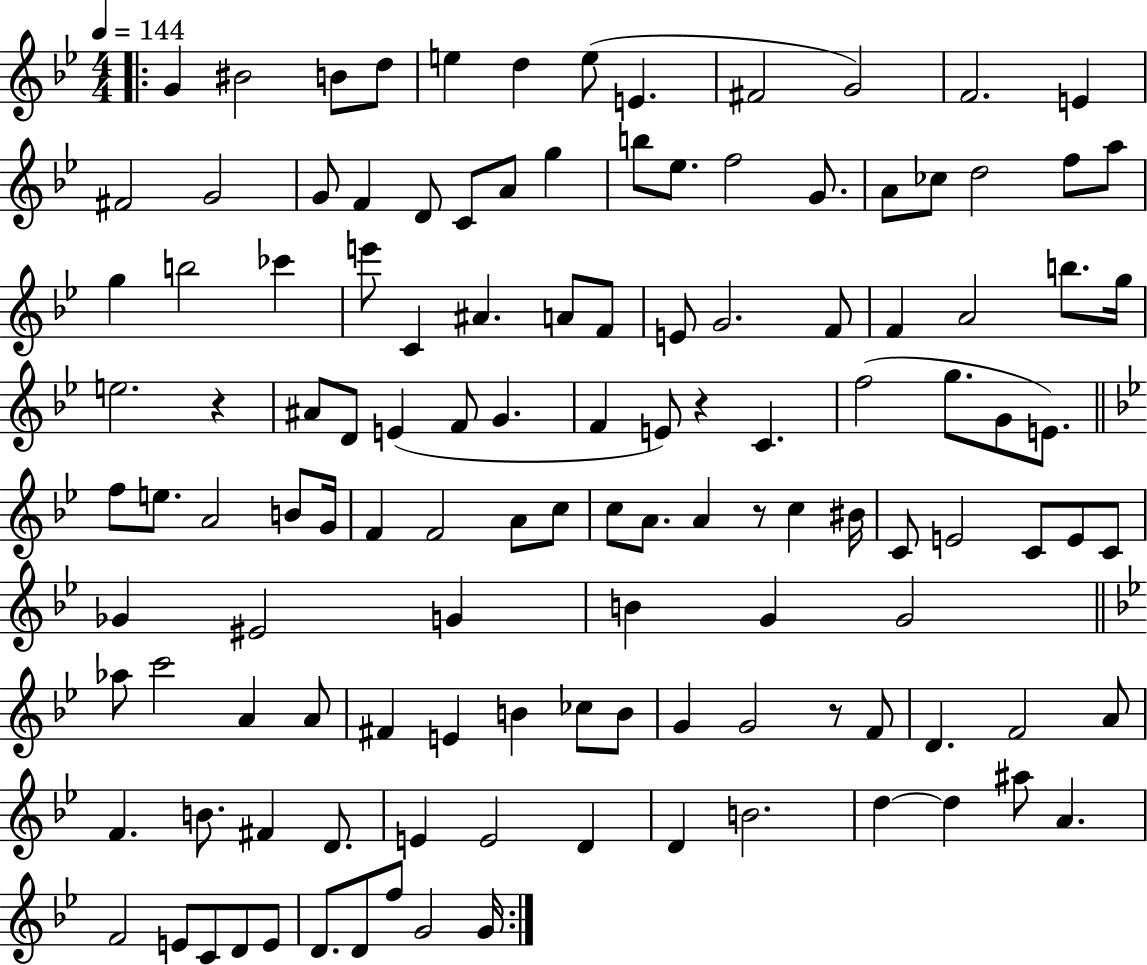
G4/q B#4/h B4/e D5/e E5/q D5/q E5/e E4/q. F#4/h G4/h F4/h. E4/q F#4/h G4/h G4/e F4/q D4/e C4/e A4/e G5/q B5/e Eb5/e. F5/h G4/e. A4/e Cb5/e D5/h F5/e A5/e G5/q B5/h Cb6/q E6/e C4/q A#4/q. A4/e F4/e E4/e G4/h. F4/e F4/q A4/h B5/e. G5/s E5/h. R/q A#4/e D4/e E4/q F4/e G4/q. F4/q E4/e R/q C4/q. F5/h G5/e. G4/e E4/e. F5/e E5/e. A4/h B4/e G4/s F4/q F4/h A4/e C5/e C5/e A4/e. A4/q R/e C5/q B#4/s C4/e E4/h C4/e E4/e C4/e Gb4/q E#4/h G4/q B4/q G4/q G4/h Ab5/e C6/h A4/q A4/e F#4/q E4/q B4/q Cb5/e B4/e G4/q G4/h R/e F4/e D4/q. F4/h A4/e F4/q. B4/e. F#4/q D4/e. E4/q E4/h D4/q D4/q B4/h. D5/q D5/q A#5/e A4/q. F4/h E4/e C4/e D4/e E4/e D4/e. D4/e F5/e G4/h G4/s